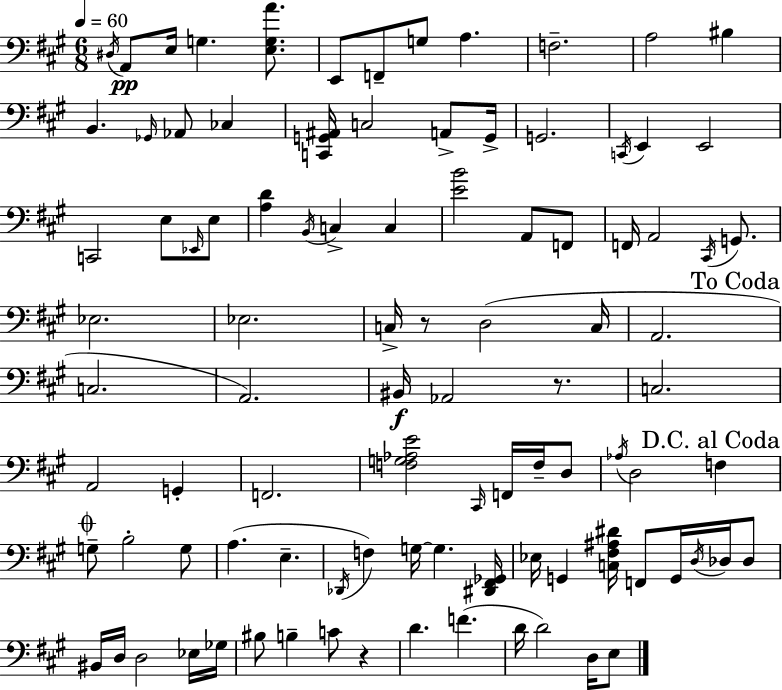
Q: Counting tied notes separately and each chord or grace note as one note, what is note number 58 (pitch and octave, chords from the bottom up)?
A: D3